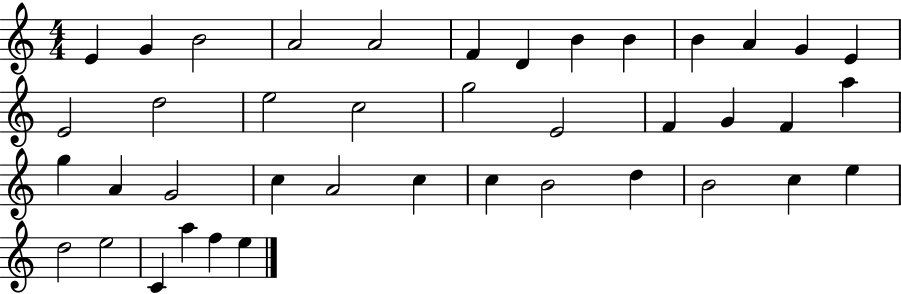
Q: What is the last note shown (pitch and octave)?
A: E5